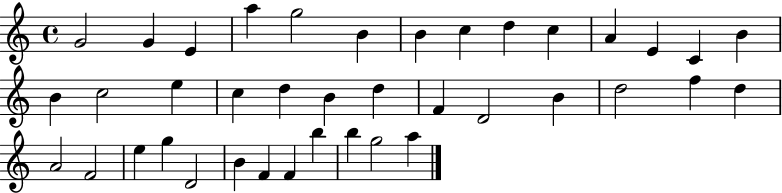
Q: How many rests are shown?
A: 0